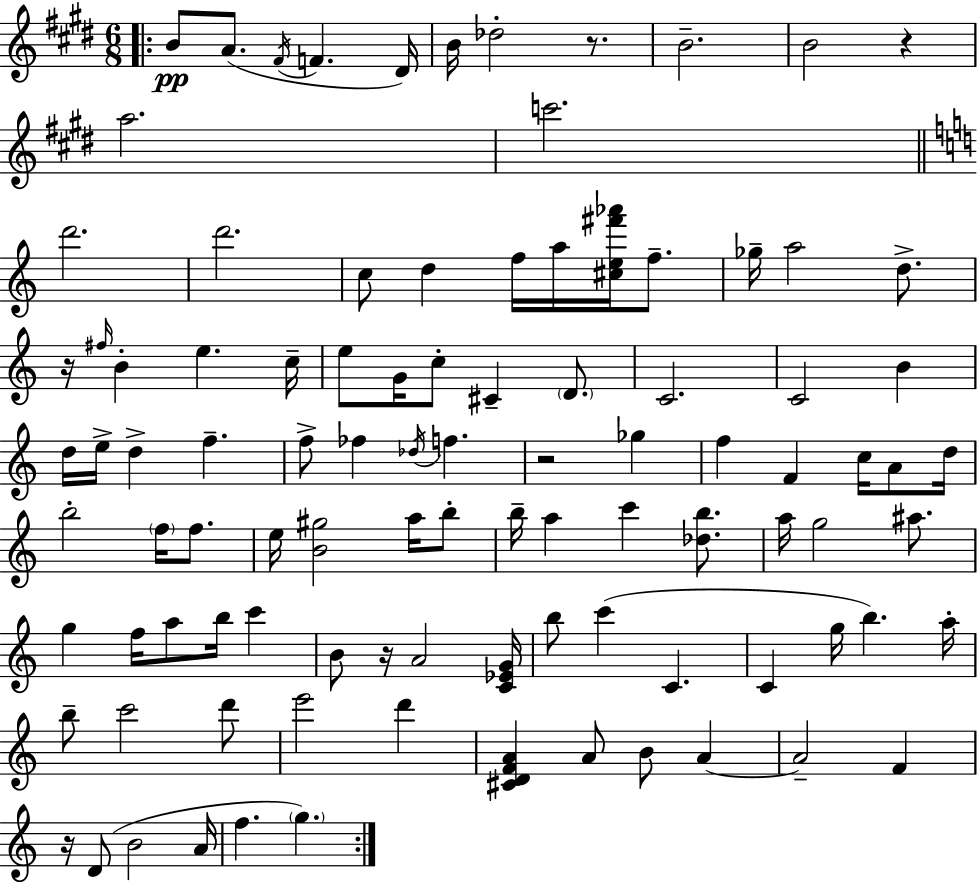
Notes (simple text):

B4/e A4/e. {F#4/s} F4/q. D#4/s B4/s Db5/h R/e. B4/h. B4/h R/q A5/h. C6/h. D6/h. D6/h. C5/e D5/q F5/s A5/s [C#5,E5,F#6,Ab6]/s F5/e. Gb5/s A5/h D5/e. R/s {F#5/s} B4/q E5/q. C5/s E5/e G4/s C5/e C#4/q D4/e. C4/h. C4/h B4/q D5/s E5/s D5/q F5/q. F5/e Fb5/q {Db5/s} F5/q. R/h Gb5/q F5/q F4/q C5/s A4/e D5/s B5/h F5/s F5/e. E5/s [B4,G#5]/h A5/s B5/e B5/s A5/q C6/q [Db5,B5]/e. A5/s G5/h A#5/e. G5/q F5/s A5/e B5/s C6/q B4/e R/s A4/h [C4,Eb4,G4]/s B5/e C6/q C4/q. C4/q G5/s B5/q. A5/s B5/e C6/h D6/e E6/h D6/q [C#4,D4,F4,A4]/q A4/e B4/e A4/q A4/h F4/q R/s D4/e B4/h A4/s F5/q. G5/q.